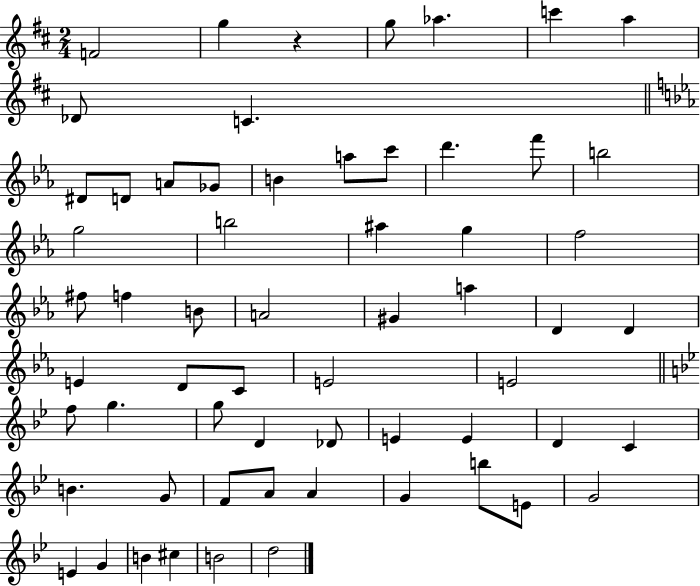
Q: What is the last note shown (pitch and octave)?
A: D5